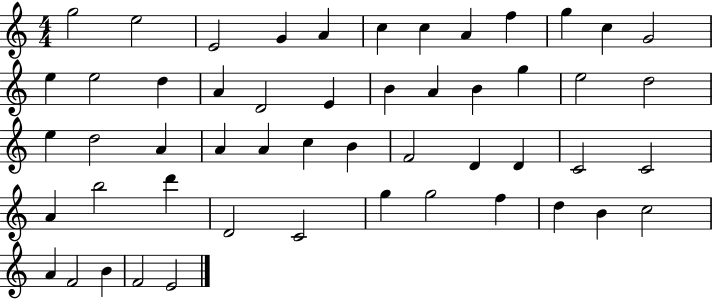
{
  \clef treble
  \numericTimeSignature
  \time 4/4
  \key c \major
  g''2 e''2 | e'2 g'4 a'4 | c''4 c''4 a'4 f''4 | g''4 c''4 g'2 | \break e''4 e''2 d''4 | a'4 d'2 e'4 | b'4 a'4 b'4 g''4 | e''2 d''2 | \break e''4 d''2 a'4 | a'4 a'4 c''4 b'4 | f'2 d'4 d'4 | c'2 c'2 | \break a'4 b''2 d'''4 | d'2 c'2 | g''4 g''2 f''4 | d''4 b'4 c''2 | \break a'4 f'2 b'4 | f'2 e'2 | \bar "|."
}